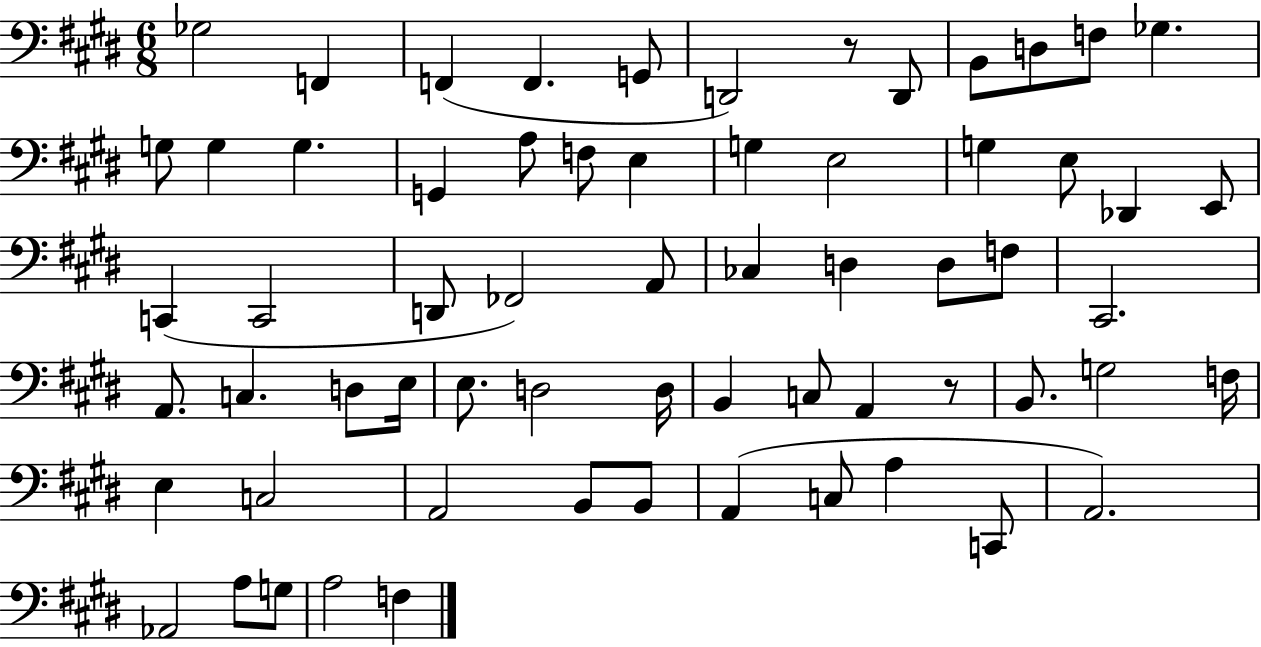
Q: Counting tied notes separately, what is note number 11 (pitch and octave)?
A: Gb3